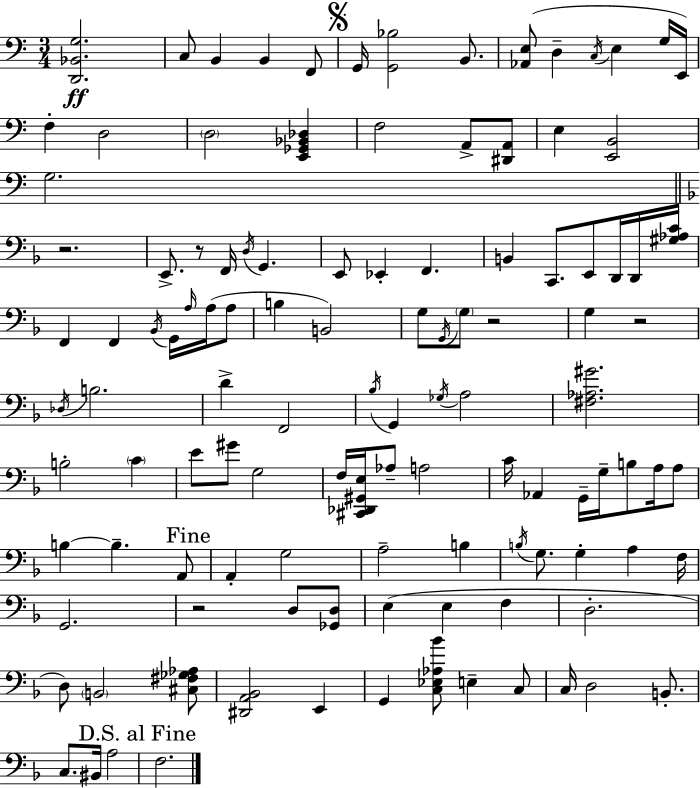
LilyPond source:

{
  \clef bass
  \numericTimeSignature
  \time 3/4
  \key a \minor
  <d, bes, g>2.\ff | c8 b,4 b,4 f,8 | \mark \markup { \musicglyph "scripts.segno" } g,16 <g, bes>2 b,8. | <aes, e>8( d4-- \acciaccatura { c16 } e4 g16 e,16) | \break f4-. d2 | \parenthesize d2 <e, ges, bes, des>4 | f2 a,8-> <dis, a,>8 | e4 <e, b,>2 | \break g2. | \bar "||" \break \key d \minor r2. | e,8.-> r8 f,16 \acciaccatura { d16 } g,4. | e,8 ees,4-. f,4. | b,4 c,8. e,8 d,16 d,16 <gis aes c'>16 | \break f,4 f,4 \acciaccatura { bes,16 } g,16 \grace { a16 } a16( a8 | b4 b,2) | g8 \acciaccatura { g,16 } \parenthesize g8 r2 | g4 r2 | \break \acciaccatura { des16 } b2. | d'4-> f,2 | \acciaccatura { bes16 } g,4 \acciaccatura { ges16 } a2 | <fis aes gis'>2. | \break b2-. \parenthesize c'4 | e'8 gis'8 g2 | f16 <cis, des, gis, e>16 aes8-- a2 | c'16 aes,4 g,16-- g16-- b8 a16 a8 | \break b4~ b4.-- a,8 | \once \override Score.RehearsalMark.break-visibility = #begin-of-line-invisible \once \override Score.RehearsalMark.self-alignment-X = #RIGHT \mark "Fine" a,4-. g2 | a2-- b4 | \acciaccatura { b16 } g8. g4-. a4 f16 | \break g,2. | r2 d8 <ges, d>8 | e4( e4 f4 | d2.-. | \break d8) \parenthesize b,2 <cis fis ges aes>8 | <dis, a, bes,>2 e,4 | g,4 <c ees aes bes'>8 e4-- c8 | c16 d2 b,8.-. | \break c8. bis,16 a2 | f2. | \once \override Score.RehearsalMark.break-visibility = #begin-of-line-invisible \once \override Score.RehearsalMark.self-alignment-X = #RIGHT \mark "D.S. al Fine" \bar "|."
}